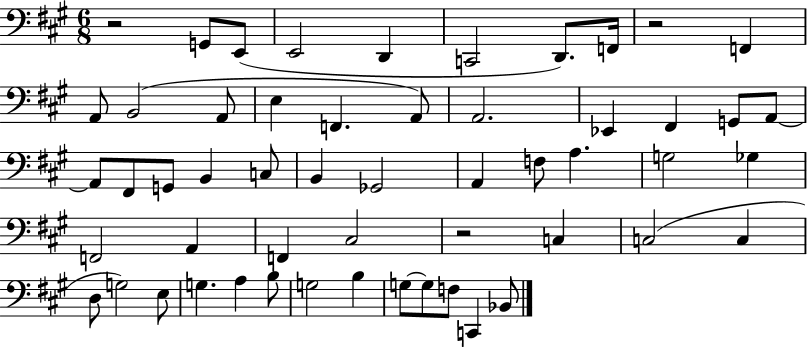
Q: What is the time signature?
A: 6/8